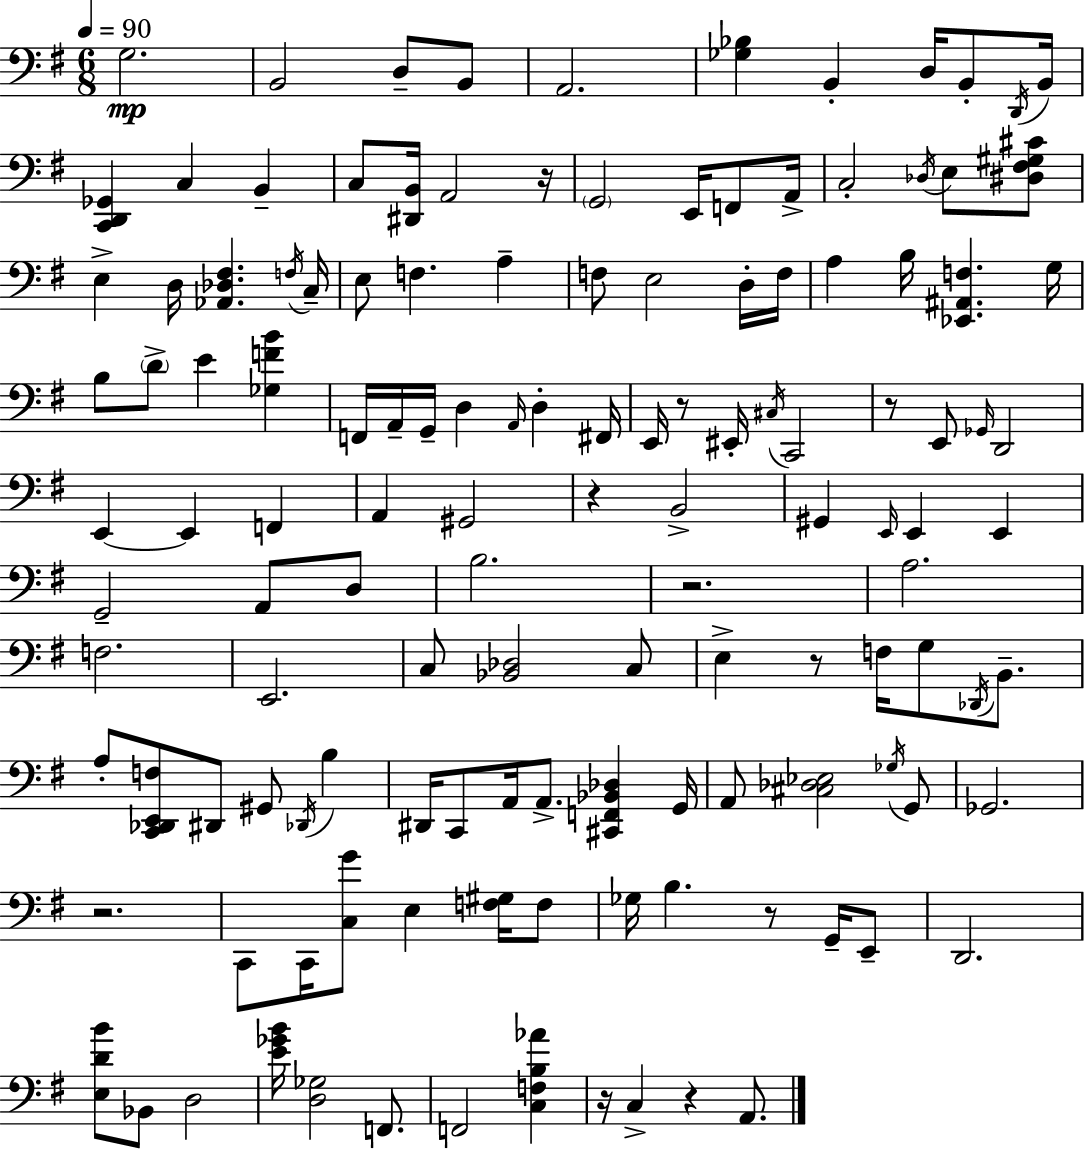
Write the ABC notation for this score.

X:1
T:
M:6/8
L:1/8
Q:1/4=90
K:Em clef=bass
!mp!G,6 | B,,4 !tenuto!D, B,, | A,,6 | [_G,_B,]2 .=B,,2 D,/2 .=B,, {/D,,/2} =B,,/2 |
[C,,D,,_G,,]2 C,2 !tenuto!B,,2 | C, [^D,,B,,]/2 A,,4 z/2 | G,,4 E,,/2 =F,, !accent!A,,/2 | .C,4 {/_D,/2} E, [^D,F,^G,^C] |
!accent!E,2 D,/2 [_A,,_D,F,]3 {/=F,/2} !tenuto!C,/2 | E, =F,3 !tenuto!A,2 | =F, E,4 .D,/2 =F,/2 | A,2 B,/2 [_E,,^A,,=F,]3 G,/2 |
B, !accent!D E2 [_G,=FB]2 | =F,,/2 !tenuto!A,,/2 !tenuto!G,,/2 D,2 {A,,/2} .D,2 ^F,,/2 | E,,/2 z .^E,,/2 {/^C,/2} =C,,4 | z E,, {_G,,/2} D,,4 |
E,,2- E,,2 =F,,2 | A,,2 ^G,,4 | z2 !accent!B,,4 | ^G,,2 {E,,/2} E,,2 E,,2 |
!tenuto!G,,4 A,, D, | B,6 | z6 | A,6 |
=F,6 | E,,6 | C, [_B,,_D,]4 C, | !accent!E,2 z =F,/2 G, {/_D,,/2} !tenuto!B,,3/2 |
.A, [C,,_D,,E,,=F,] ^D,, ^G,, {/_D,,/2} B,2 | ^D,,/2 C,, A,,/2 !accent!A,,3/2 [^C,,=F,,_B,,_D,]2 G,,/2 | A,, [^C,_D,_E,]4 {/_G,/2} =G,, | _G,,6 |
z6 | C,, C,,/2 [C,G] E,2 [=F,^G,]/2 =F, | _G,/2 B,3 z !tenuto!=G,,/2 !tenuto!E,, | D,,6 |
[E,DB] _B,, D,4 | [E_GB]/2 [D,_G,]4 =F,,3/2 | =F,,4 [C,=F,B,_A]2 | z/2 !accent!C,2 z2 A,,3/2 |]